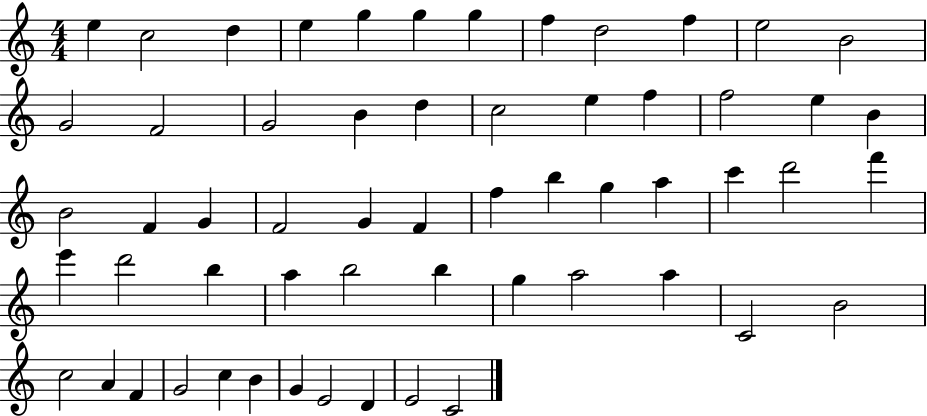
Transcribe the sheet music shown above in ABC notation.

X:1
T:
M:4/4
L:1/8
K:C
e2 c4 d2 | e2 g2 g2 g2 | f2 d4 f2 | e4 B4 |
G4 F4 | G4 B2 d2 | c4 e2 f2 | f4 e2 B2 |
B4 F2 G2 | F4 G2 F2 | f2 b2 g2 a2 | c'2 d'4 f'2 |
e'2 d'4 b2 | a2 b4 b2 | g2 a4 a2 | C4 B4 |
c4 A2 F2 | G4 c2 B2 | G2 E4 D2 | E4 C4 |]